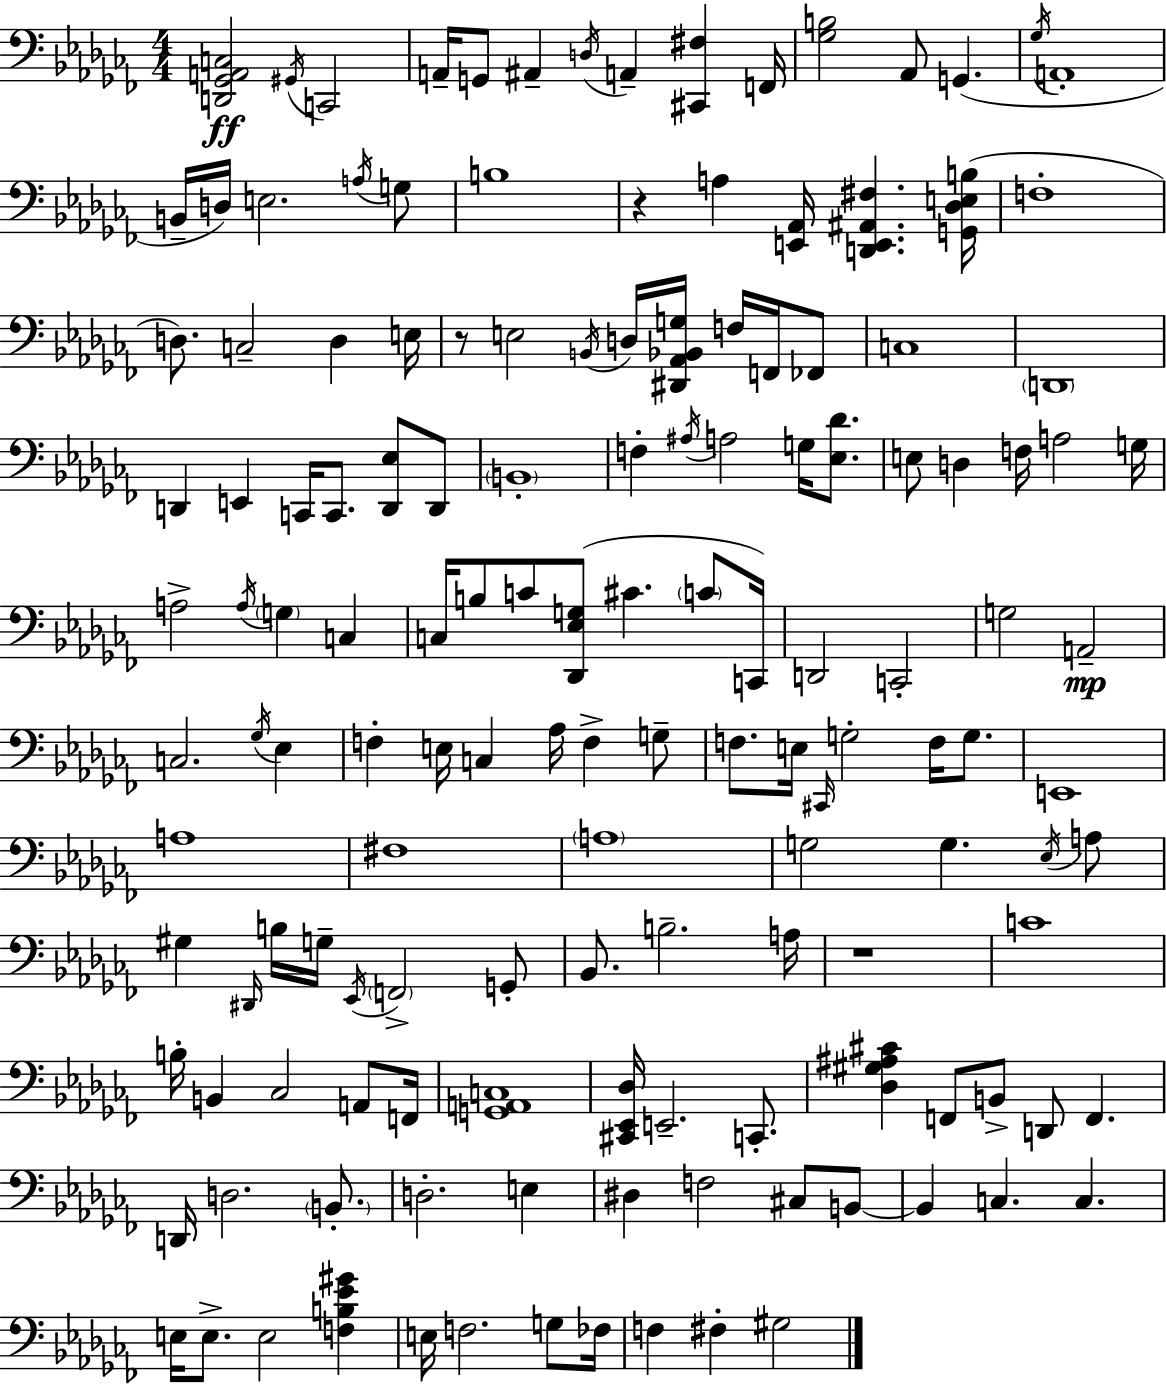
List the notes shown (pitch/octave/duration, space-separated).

[D2,Gb2,A2,C3]/h {G#2/s} C2/h A2/s G2/e A#2/q {D3/s} A2/q [C#2,F#3]/q F2/s [Gb3,B3]/h Ab2/e G2/q. {Gb3/s} A2/w B2/s D3/s E3/h. {A3/s} G3/e B3/w R/q A3/q [E2,Ab2]/s [D2,E2,A#2,F#3]/q. [G2,Db3,E3,B3]/s F3/w D3/e. C3/h D3/q E3/s R/e E3/h {B2/s} D3/s [D#2,Ab2,Bb2,G3]/s F3/s F2/s Fb2/e C3/w D2/w D2/q E2/q C2/s C2/e. [D2,Eb3]/e D2/e B2/w F3/q {A#3/s} A3/h G3/s [Eb3,Db4]/e. E3/e D3/q F3/s A3/h G3/s A3/h {A3/s} G3/q C3/q C3/s B3/e C4/e [Db2,Eb3,G3]/e C#4/q. C4/e C2/s D2/h C2/h G3/h A2/h C3/h. {Gb3/s} Eb3/q F3/q E3/s C3/q Ab3/s F3/q G3/e F3/e. E3/s {C#2/s} G3/h F3/s G3/e. E2/w A3/w F#3/w A3/w G3/h G3/q. {Eb3/s} A3/e G#3/q {D#2/s} B3/s G3/s {Eb2/s} F2/h G2/e Bb2/e. B3/h. A3/s R/w C4/w B3/s B2/q Cb3/h A2/e F2/s [G2,A2,C3]/w [C#2,Eb2,Db3]/s E2/h. C2/e. [Db3,G#3,A#3,C#4]/q F2/e B2/e D2/e F2/q. D2/s D3/h. B2/e. D3/h. E3/q D#3/q F3/h C#3/e B2/e B2/q C3/q. C3/q. E3/s E3/e. E3/h [F3,B3,Eb4,G#4]/q E3/s F3/h. G3/e Fb3/s F3/q F#3/q G#3/h